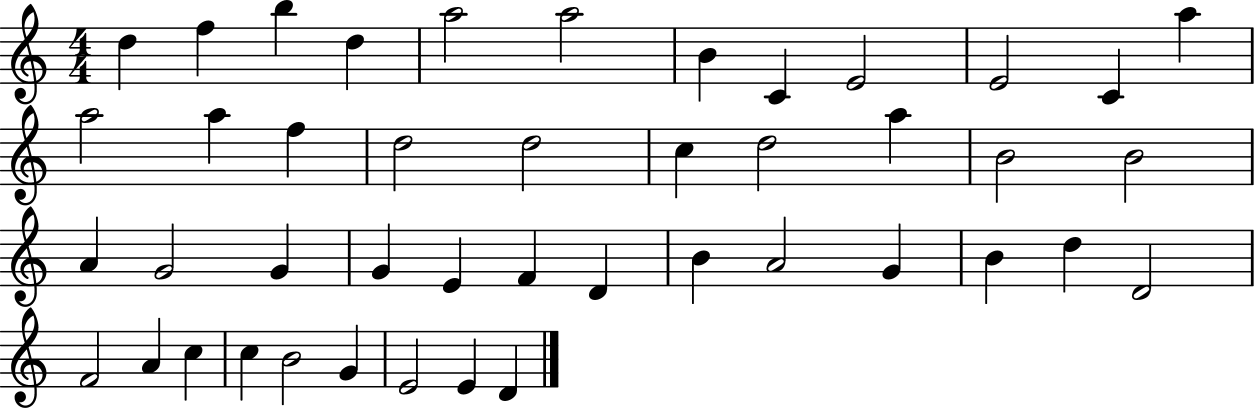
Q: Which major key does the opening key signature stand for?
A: C major